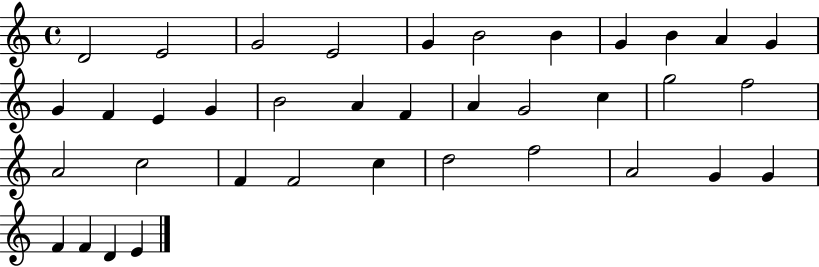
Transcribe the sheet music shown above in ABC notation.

X:1
T:
M:C
L:1/8
K:C
D4 E4 | G4 E4 | G2 B4 B2 | G2 B2 A2 G2 |
G2 F2 E2 G2 | B4 A2 F2 | A2 G4 c2 | g4 f4 |
A4 c4 | F2 F4 c2 | d4 f4 | A4 G2 G2 |
F2 F2 D2 E2 |]